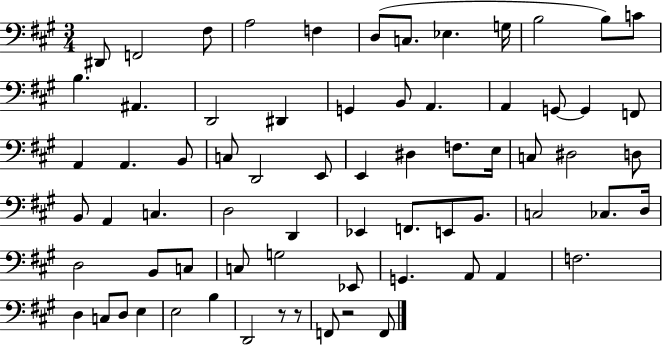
X:1
T:
M:3/4
L:1/8
K:A clef=bass
^D,, =F,,4 ^F, | A,4 =F,2 | (D, =C,3/2 _E,3 =G,/2 | B,4 B,) =C |
B,3 ^A,,3 | D,,4 ^D,,2 | =G,,2 B,, A,,3 | A,,2 =G,,- =G,,2 =F,, |
A,,2 A,,3 B,, | =C, D,,4 E,, | E,,2 ^D,2 =F,3/2 E,/2 | =C, ^D,4 =D, |
B,, A,,2 =C,3 | D,4 D,,2 | _E,,2 =F,,3/2 =E,, B,,3/2 | =C,4 _C,3/2 D,/2 |
D,4 B,, =C, | =C, =G,4 _E,, | =G,,3 A,, A,,2 | =F,6 |
D,2 =C, D, E,2 | E,4 B,2 | D,,4 z z | =F,, z4 =F,, |]